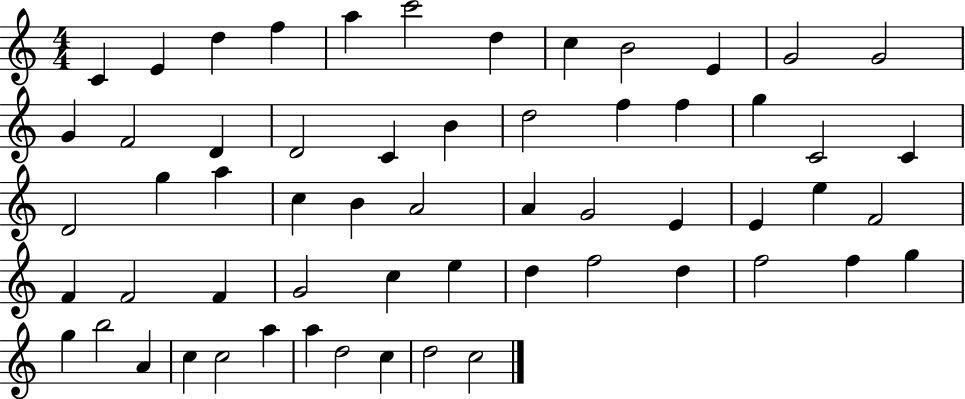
{
  \clef treble
  \numericTimeSignature
  \time 4/4
  \key c \major
  c'4 e'4 d''4 f''4 | a''4 c'''2 d''4 | c''4 b'2 e'4 | g'2 g'2 | \break g'4 f'2 d'4 | d'2 c'4 b'4 | d''2 f''4 f''4 | g''4 c'2 c'4 | \break d'2 g''4 a''4 | c''4 b'4 a'2 | a'4 g'2 e'4 | e'4 e''4 f'2 | \break f'4 f'2 f'4 | g'2 c''4 e''4 | d''4 f''2 d''4 | f''2 f''4 g''4 | \break g''4 b''2 a'4 | c''4 c''2 a''4 | a''4 d''2 c''4 | d''2 c''2 | \break \bar "|."
}